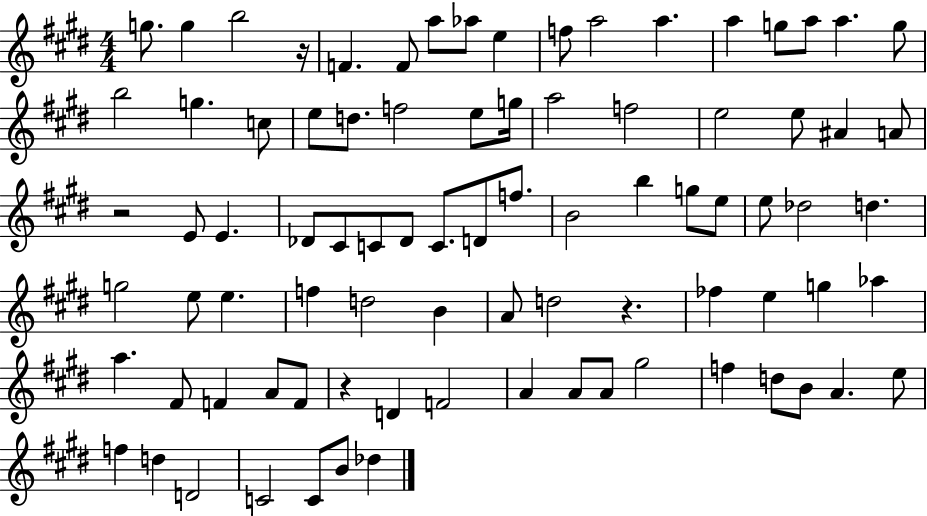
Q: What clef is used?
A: treble